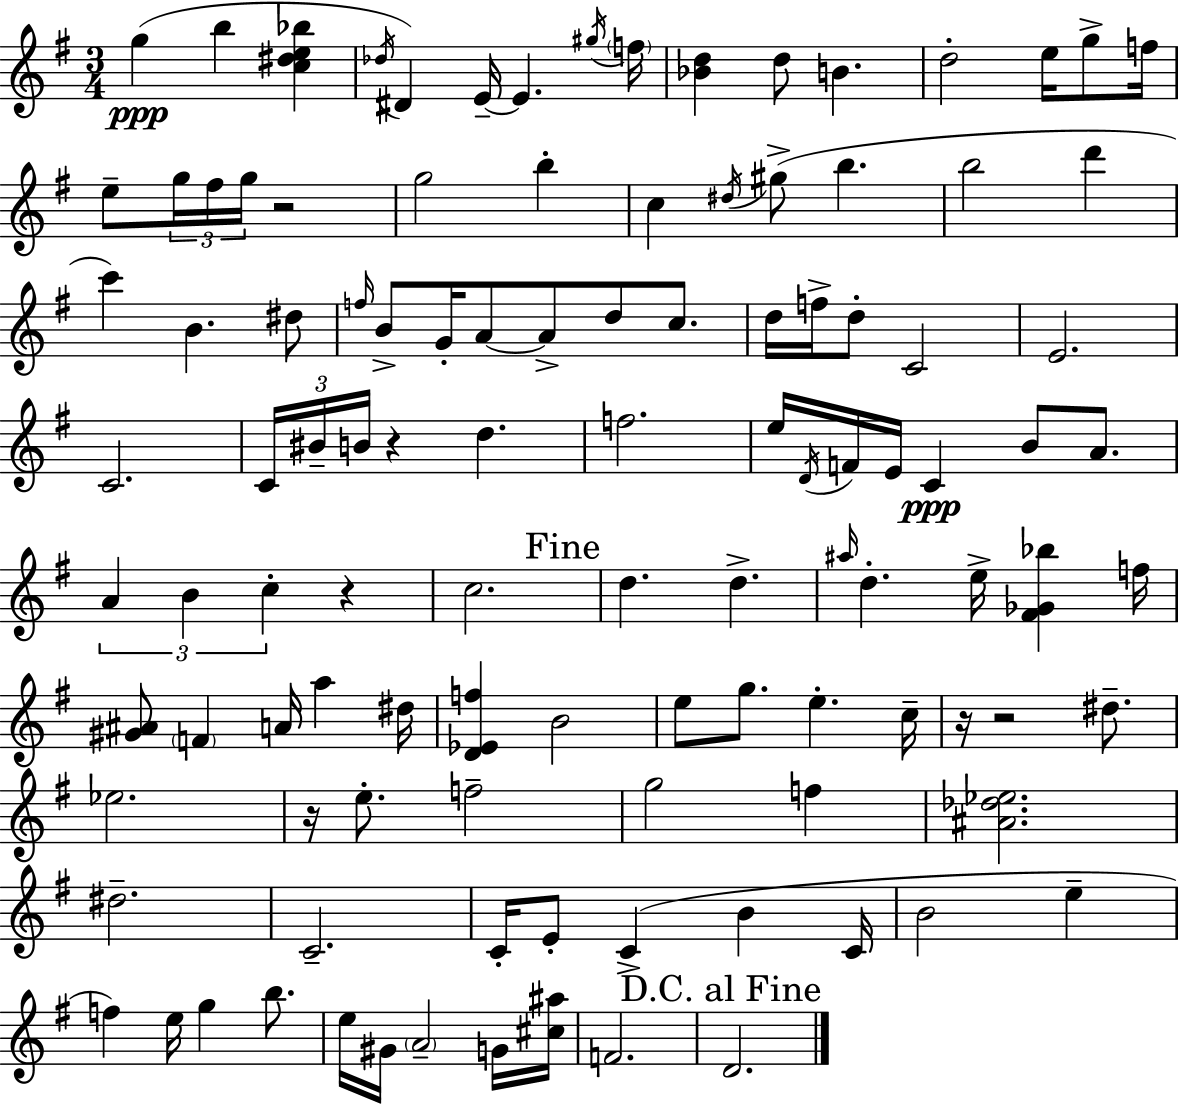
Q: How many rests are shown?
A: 6